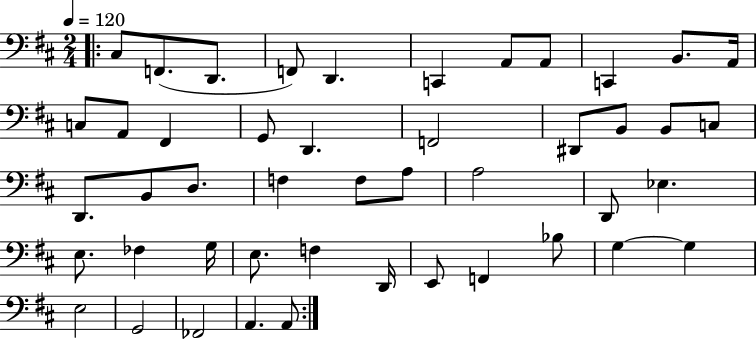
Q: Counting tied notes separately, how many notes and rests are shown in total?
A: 46